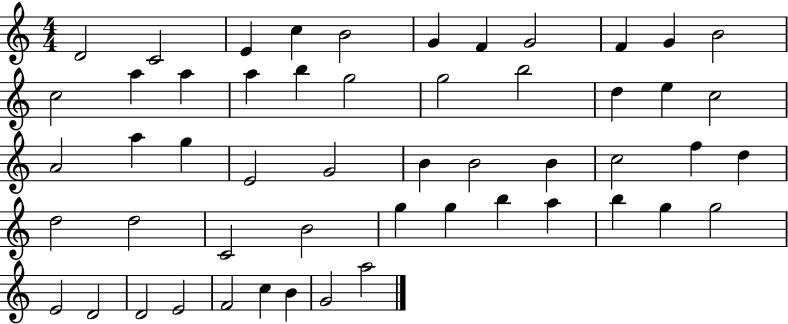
X:1
T:
M:4/4
L:1/8
K:C
D4 C4 | E2 c2 B4 | G2 F2 G4 | F2 G2 B4 |
c4 a2 a2 | a2 b2 g4 | g4 b4 | d2 e2 c4 |
A4 a2 g2 | E4 G4 | B2 B4 B2 | c4 f2 d2 |
d4 d4 | C4 B4 | g2 g2 b2 a2 | b2 g2 g4 |
E4 D4 | D4 E4 | F4 c2 B2 | G4 a4 |]